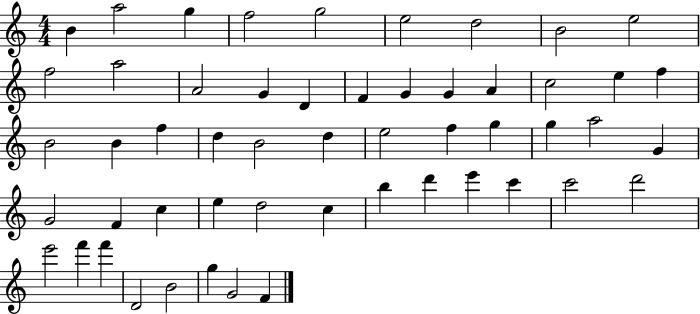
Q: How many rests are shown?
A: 0